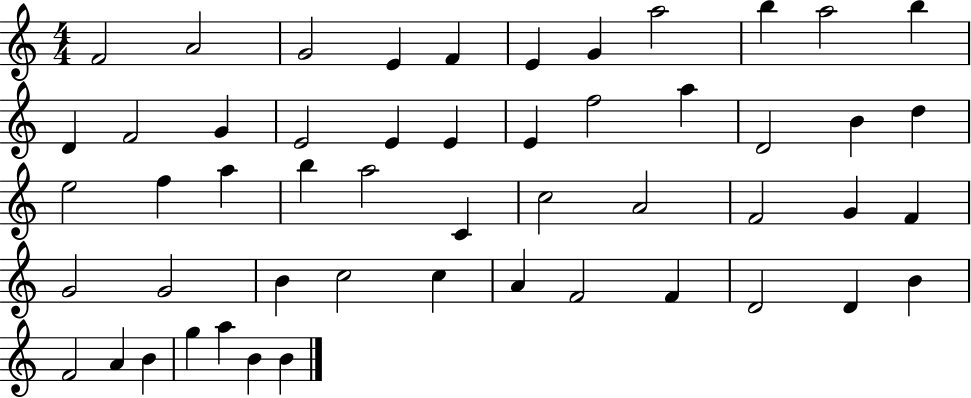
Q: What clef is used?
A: treble